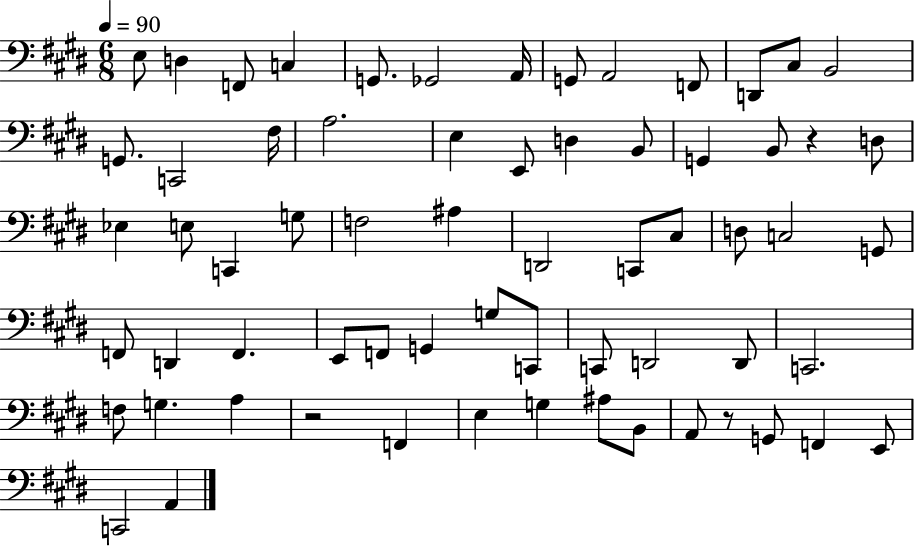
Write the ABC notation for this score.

X:1
T:
M:6/8
L:1/8
Q:1/4=90
K:E clef=bass
E, =D,2 =F,, =C,2 | =G,,3/2 _G,,4 A,,/2 | =G,, A,,4 =F,, | =D,, C, B,,4 |
=G,,3/2 =C,,4 F,/2 | A,6 | E,2 E,, =D,2 B,, | =G,,2 B,, z2 =D, |
_E,2 =E, =C,,2 =G, | =F,4 ^A,2 | =D,,4 =C,, ^C, | =D, =C,4 =G,, |
=F,, =D,,2 =F,,3 | E,, =F,, =G,,2 =G, =C,, | =C,, =D,,4 =D,, | =C,,6 |
=F, =G,3 A,2 | z4 =F,,2 | E,2 =G,2 ^A, B,, | A,, z =G,, =F,,2 E,, |
=C,,4 A,,2 |]